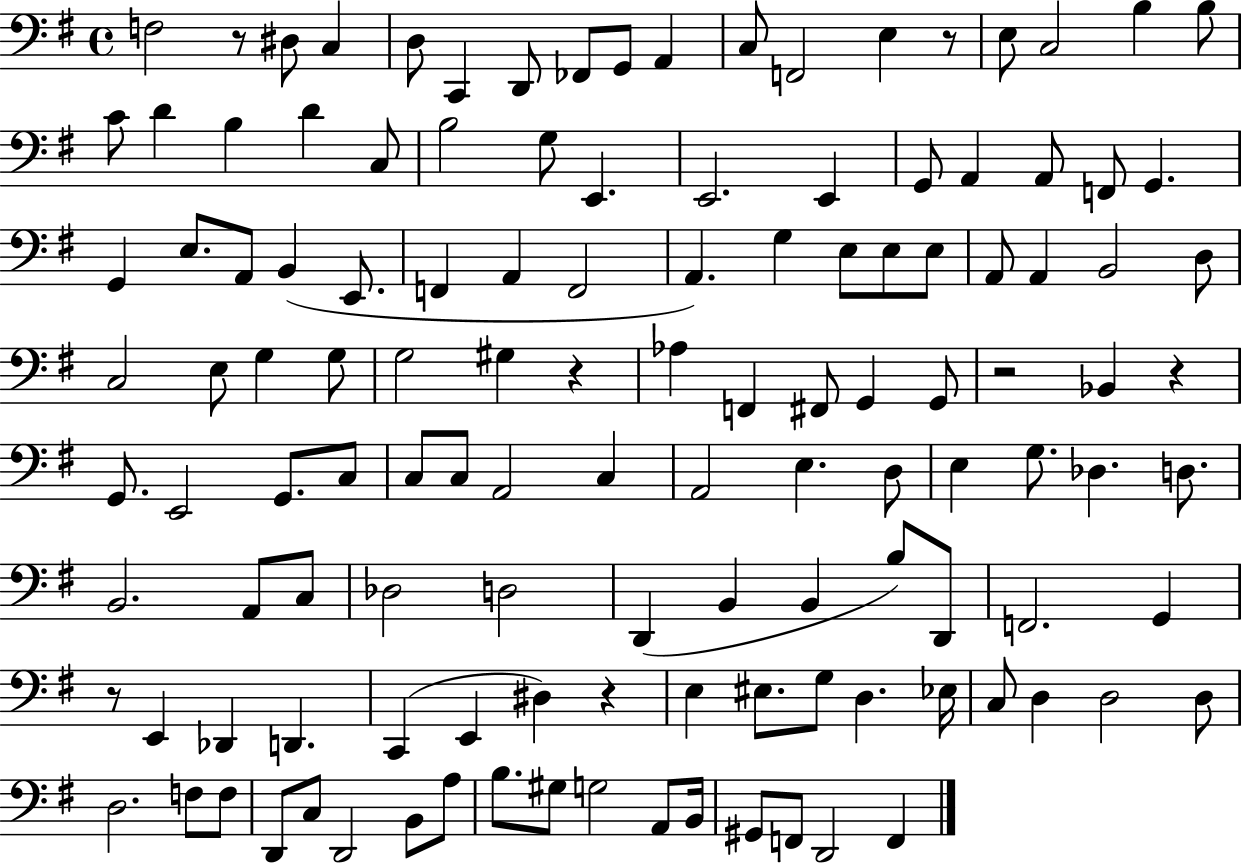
F3/h R/e D#3/e C3/q D3/e C2/q D2/e Fb2/e G2/e A2/q C3/e F2/h E3/q R/e E3/e C3/h B3/q B3/e C4/e D4/q B3/q D4/q C3/e B3/h G3/e E2/q. E2/h. E2/q G2/e A2/q A2/e F2/e G2/q. G2/q E3/e. A2/e B2/q E2/e. F2/q A2/q F2/h A2/q. G3/q E3/e E3/e E3/e A2/e A2/q B2/h D3/e C3/h E3/e G3/q G3/e G3/h G#3/q R/q Ab3/q F2/q F#2/e G2/q G2/e R/h Bb2/q R/q G2/e. E2/h G2/e. C3/e C3/e C3/e A2/h C3/q A2/h E3/q. D3/e E3/q G3/e. Db3/q. D3/e. B2/h. A2/e C3/e Db3/h D3/h D2/q B2/q B2/q B3/e D2/e F2/h. G2/q R/e E2/q Db2/q D2/q. C2/q E2/q D#3/q R/q E3/q E#3/e. G3/e D3/q. Eb3/s C3/e D3/q D3/h D3/e D3/h. F3/e F3/e D2/e C3/e D2/h B2/e A3/e B3/e. G#3/e G3/h A2/e B2/s G#2/e F2/e D2/h F2/q